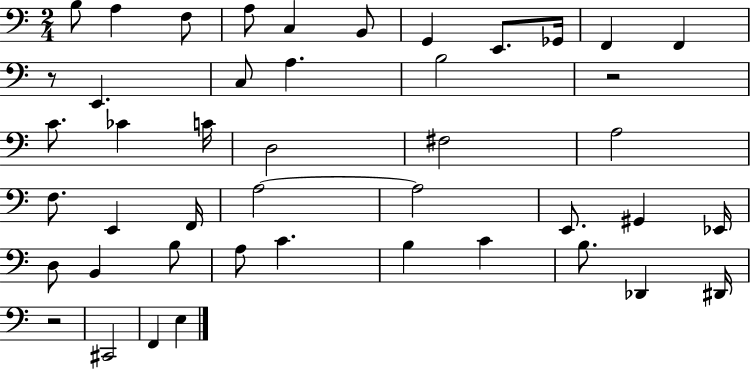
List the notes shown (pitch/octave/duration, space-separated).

B3/e A3/q F3/e A3/e C3/q B2/e G2/q E2/e. Gb2/s F2/q F2/q R/e E2/q. C3/e A3/q. B3/h R/h C4/e. Cb4/q C4/s D3/h F#3/h A3/h F3/e. E2/q F2/s A3/h A3/h E2/e. G#2/q Eb2/s D3/e B2/q B3/e A3/e C4/q. B3/q C4/q B3/e. Db2/q D#2/s R/h C#2/h F2/q E3/q